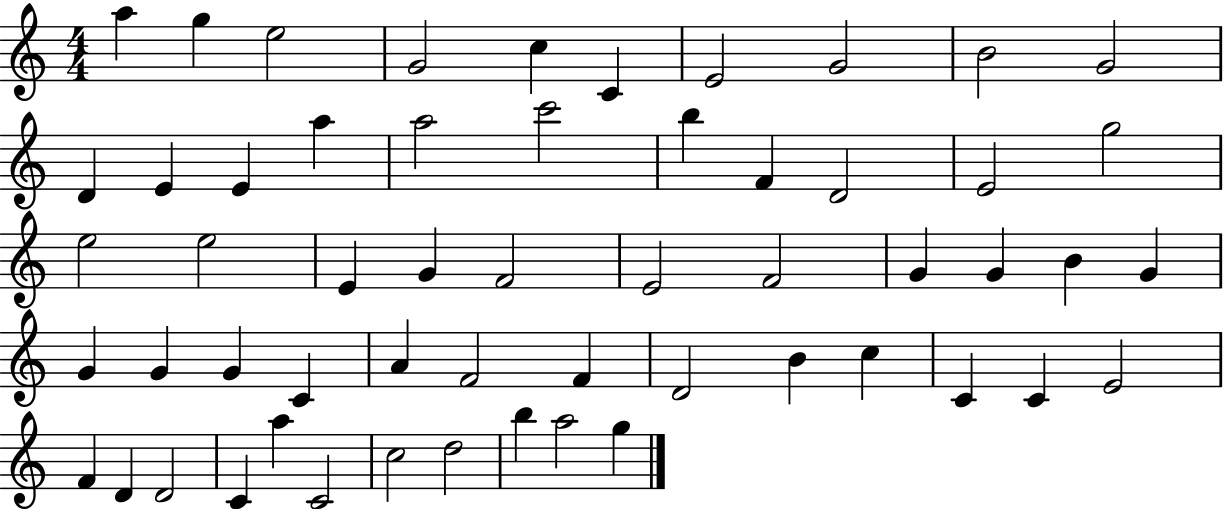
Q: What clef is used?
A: treble